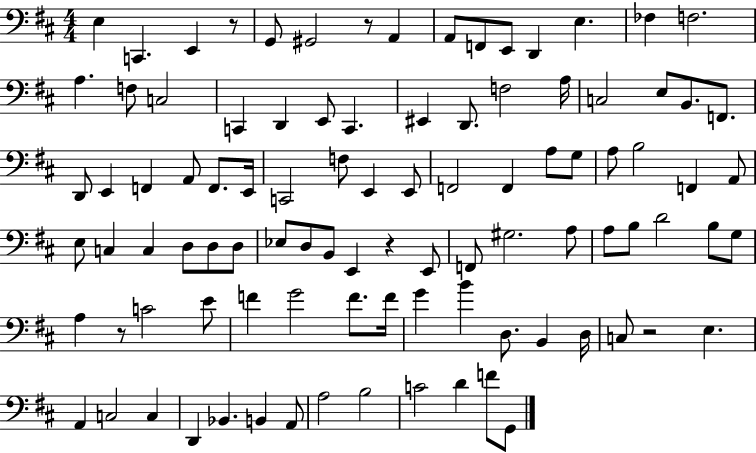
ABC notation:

X:1
T:
M:4/4
L:1/8
K:D clef=bass
E,2 =C,,3 E,,2 z | G,, ^G,,4 z A,,2 | A,, =F,, E,, D,,2 E,3 | _F,2 =F,6 |
A,3 =F, =C,4 | =C,,2 D,,2 E,, =C,,3 | ^E,,2 D,,3/2 =F,4 A,/2 | =C,4 E, B,,3/2 =F,,3/2 |
D,, E,,2 =F,,2 A,, =F,,3/2 E,,/2 | =C,,4 =F, E,,2 E,, | =F,,4 =F,,2 A, G, | A, B,4 =F,,2 A,, |
E, =C,2 =C,2 D, D, D, | _E, D, B,, =E,,2 z2 =E,, | =F,, ^G,6 A, | A, B, D4 B, G, |
A,2 z =C4 E | =F2 G4 =F3/2 =F/2 | G2 B2 D,3/2 B,,2 D,/2 | =C, z4 E,3 |
A,,2 =C,4 =C,2 | D,,2 _B,,3 =B,,2 A,, | A,4 B,4 | =C4 D2 =F G,, |]